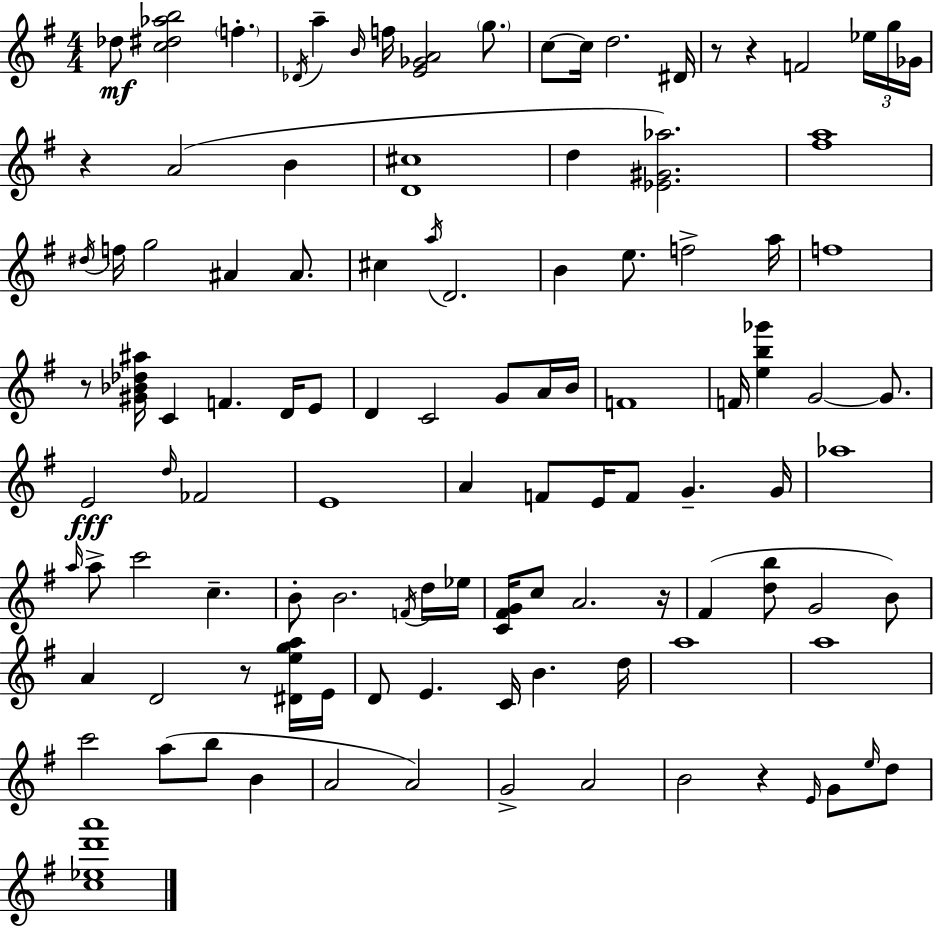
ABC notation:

X:1
T:
M:4/4
L:1/8
K:G
!mf!_d [c^d_ab]4 .=f3 | {/_D/2} !tenuto!a2 {B/2} =f/2 [E_GA]4 =g3/2 | c- c/2 d6 ^D/2 | z z2 =F4 (3_e/2 g/2 _G/2 |
z2 (A4 B2 | [D^c]8 | d2 [_E^G_a]6) | [fa]8 |
{/^d/2} =f/2 g4 ^A2 ^A3/2 | ^c2 {/a/2} D6 | B2 e3/2 !accent!=f4 a/2 | =f8 |
z [^G_B_d^a]/2 C2 =F3 =D/2 E | D2 C4 G A/2 B/2 | =F8 | =F/2 [eb_g']2 =G4- =G3/2 |
!fff!E4 {d/2} _F4 | E8 | A2 =F E/2 =F !tenuto!G3 G/2 | _a8 |
{a/2} !accent!a c'4 !tenuto!c3 | .B B6 {/=F/2} d/2 _e/2 | [CFG]/2 c A6 z/2 | (F2 [db] G4 B) |
A2 D4 z [^Dega]/2 E/2 | D E3 C/2 B3 d/2 | a8 | a8 |
c'4 (a b B2 | A4 A4) | !accent!G4 A4 | B4 z2 {E/2} G {e/2} d |
[c_ed'a']8 |]